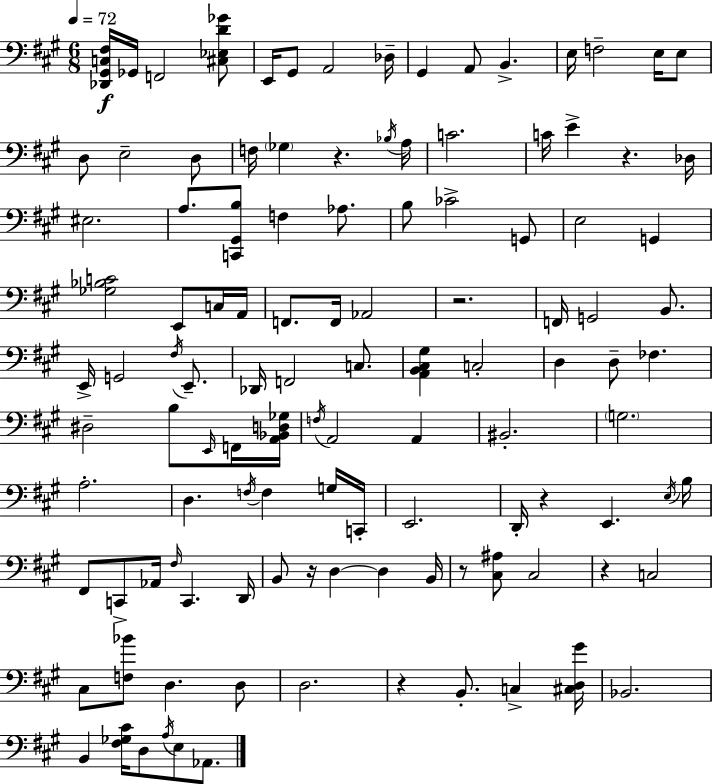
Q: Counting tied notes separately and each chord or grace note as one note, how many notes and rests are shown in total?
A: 115